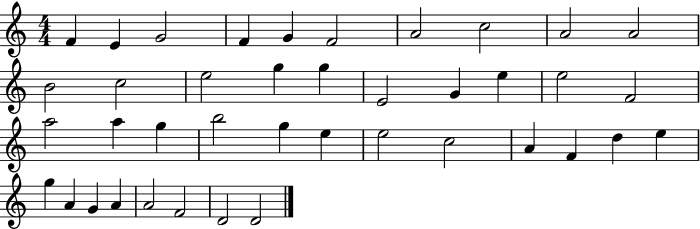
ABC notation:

X:1
T:
M:4/4
L:1/8
K:C
F2 E2 G4 | F2 G2 F4 | A4 c4 | A4 A4 |
B4 c4 | e4 g2 g2 | E4 G2 e2 | e4 F4 |
a4 a2 g2 | b4 g2 e2 | e4 c4 | A2 F2 d2 e2 |
g2 A2 G2 A2 | A4 F4 | D4 D4 |]